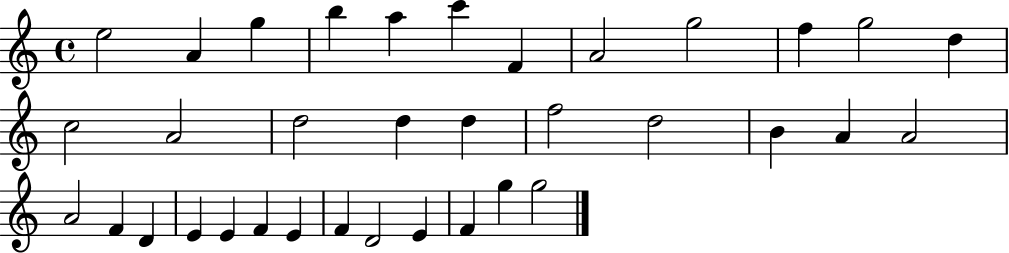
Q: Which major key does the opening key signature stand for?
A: C major